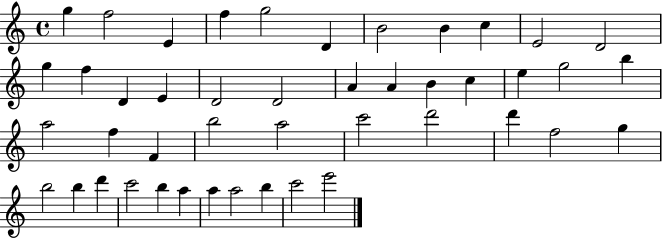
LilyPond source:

{
  \clef treble
  \time 4/4
  \defaultTimeSignature
  \key c \major
  g''4 f''2 e'4 | f''4 g''2 d'4 | b'2 b'4 c''4 | e'2 d'2 | \break g''4 f''4 d'4 e'4 | d'2 d'2 | a'4 a'4 b'4 c''4 | e''4 g''2 b''4 | \break a''2 f''4 f'4 | b''2 a''2 | c'''2 d'''2 | d'''4 f''2 g''4 | \break b''2 b''4 d'''4 | c'''2 b''4 a''4 | a''4 a''2 b''4 | c'''2 e'''2 | \break \bar "|."
}